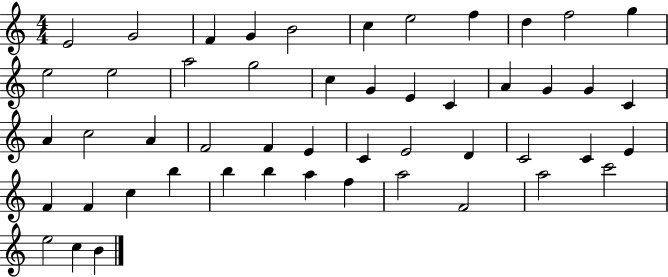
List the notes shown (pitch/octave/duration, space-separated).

E4/h G4/h F4/q G4/q B4/h C5/q E5/h F5/q D5/q F5/h G5/q E5/h E5/h A5/h G5/h C5/q G4/q E4/q C4/q A4/q G4/q G4/q C4/q A4/q C5/h A4/q F4/h F4/q E4/q C4/q E4/h D4/q C4/h C4/q E4/q F4/q F4/q C5/q B5/q B5/q B5/q A5/q F5/q A5/h F4/h A5/h C6/h E5/h C5/q B4/q